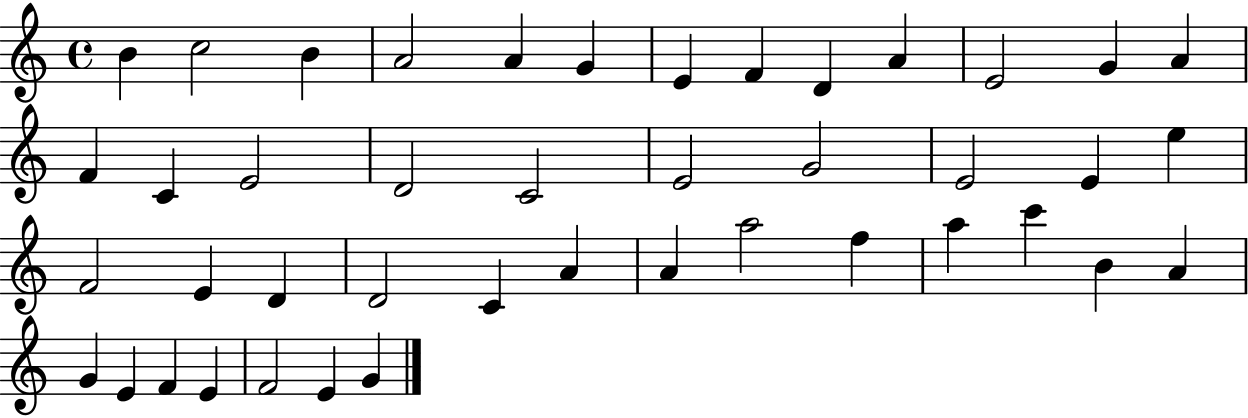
{
  \clef treble
  \time 4/4
  \defaultTimeSignature
  \key c \major
  b'4 c''2 b'4 | a'2 a'4 g'4 | e'4 f'4 d'4 a'4 | e'2 g'4 a'4 | \break f'4 c'4 e'2 | d'2 c'2 | e'2 g'2 | e'2 e'4 e''4 | \break f'2 e'4 d'4 | d'2 c'4 a'4 | a'4 a''2 f''4 | a''4 c'''4 b'4 a'4 | \break g'4 e'4 f'4 e'4 | f'2 e'4 g'4 | \bar "|."
}